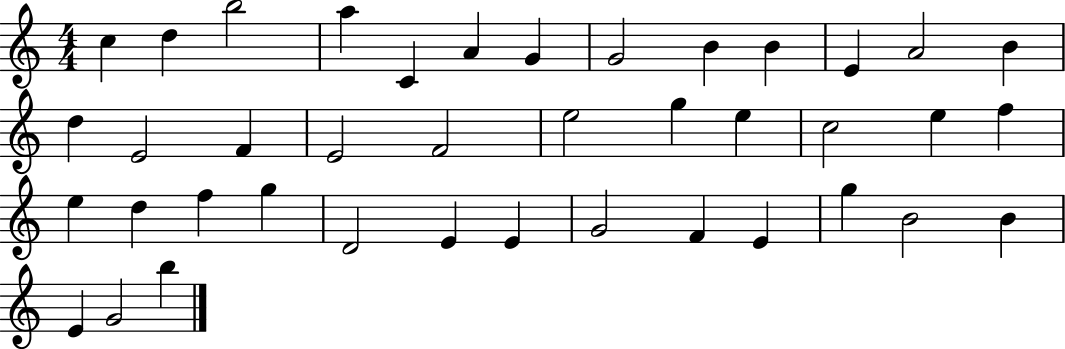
C5/q D5/q B5/h A5/q C4/q A4/q G4/q G4/h B4/q B4/q E4/q A4/h B4/q D5/q E4/h F4/q E4/h F4/h E5/h G5/q E5/q C5/h E5/q F5/q E5/q D5/q F5/q G5/q D4/h E4/q E4/q G4/h F4/q E4/q G5/q B4/h B4/q E4/q G4/h B5/q